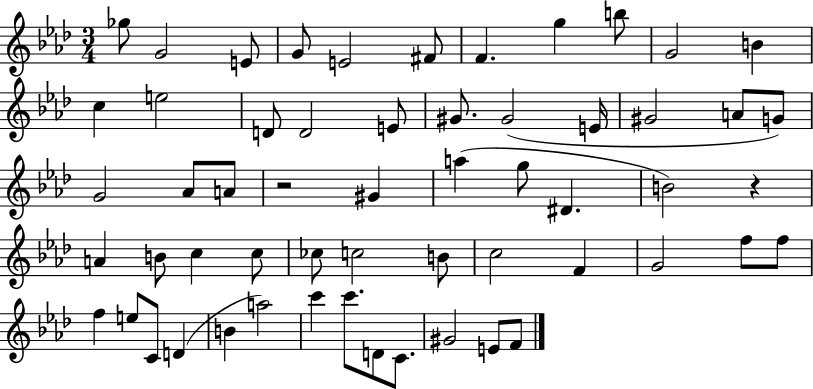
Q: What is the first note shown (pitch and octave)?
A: Gb5